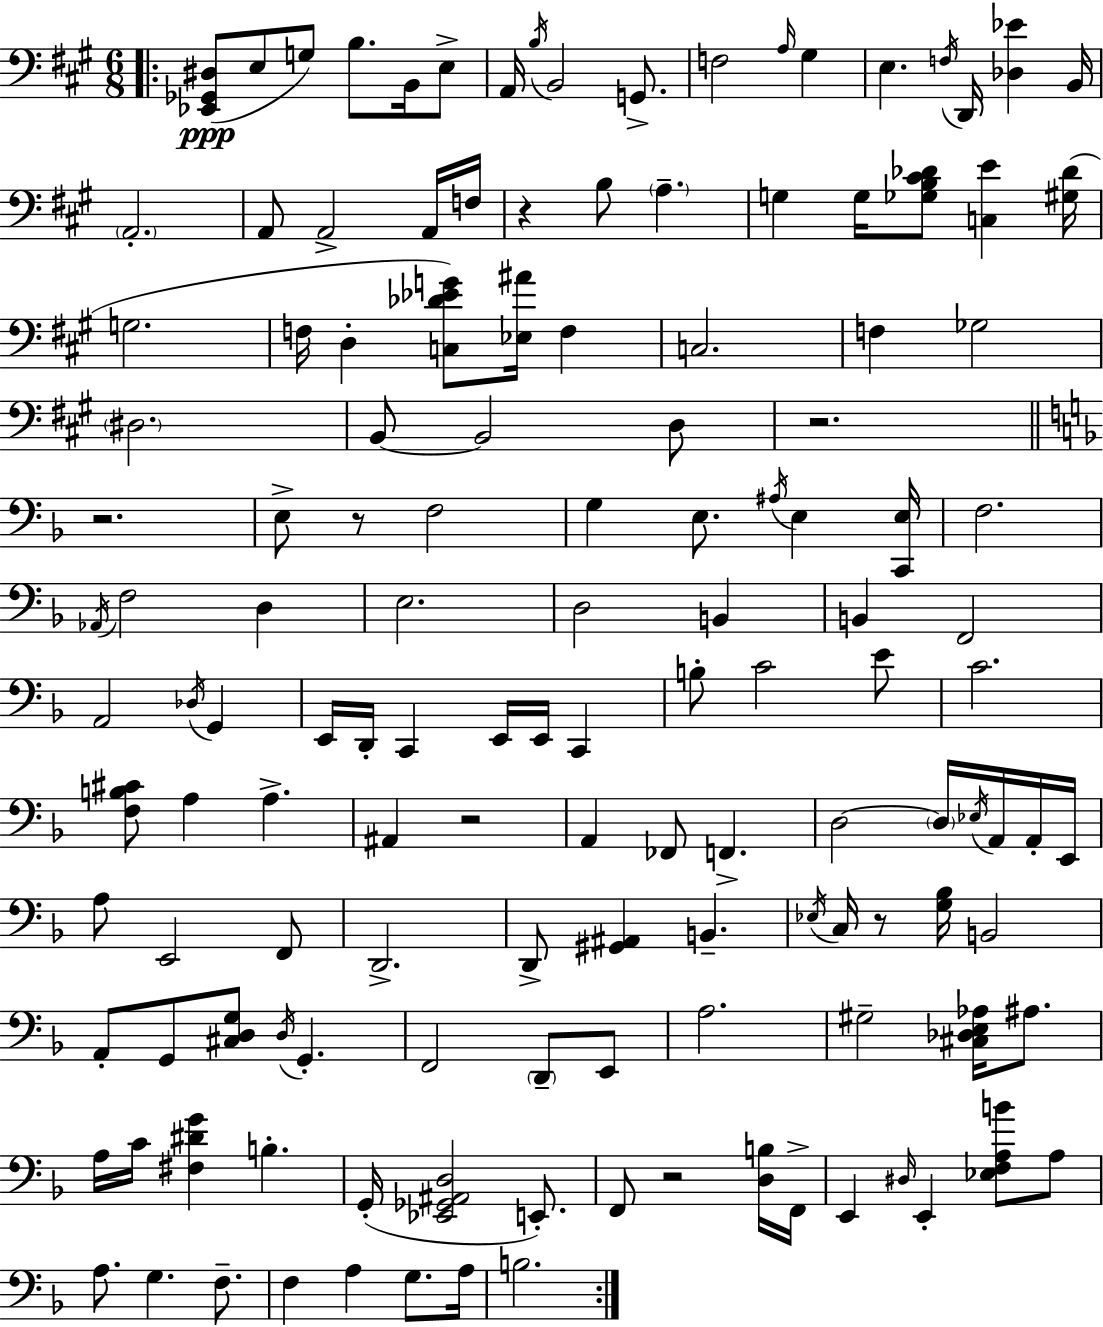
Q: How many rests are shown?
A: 7